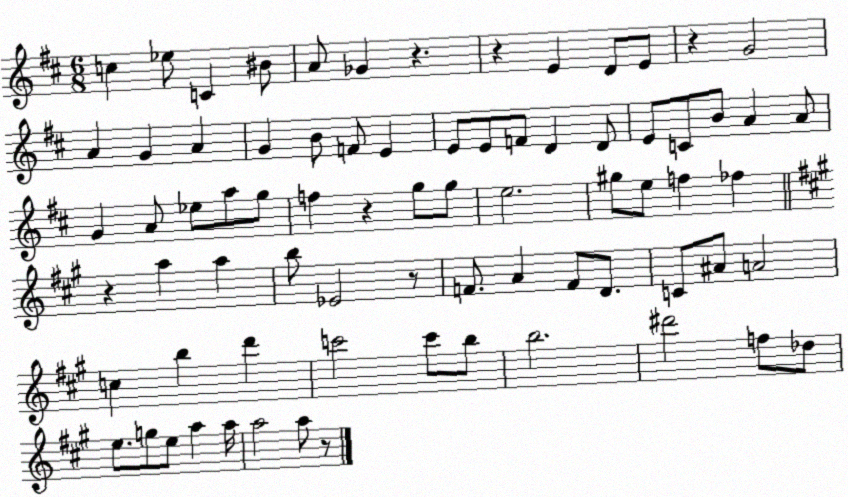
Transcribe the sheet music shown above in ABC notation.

X:1
T:
M:6/8
L:1/8
K:D
=c2 _e =C2 ^B | A _G2 z3 | z2 E2 D E | z2 G4 |
A2 G2 A2 | G2 B =F E2 | E E =F D2 D | E =C B A2 A |
G2 A _e a g | =f2 z2 g g | e6 | ^g e =f2 _f2 ||
K:A
z2 a2 a2 | b _E4 z | =F3/2 A2 =F D3/2 | =C ^A =A4 |
=c2 b2 d'2 | =c'4 =c' b | b6 | ^d'4 =f _d |
e3/2 =g e a2 a/2 | a4 a z |]